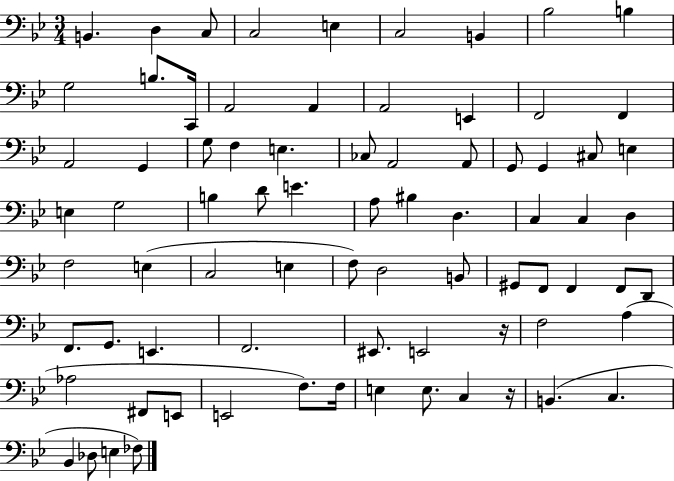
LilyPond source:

{
  \clef bass
  \numericTimeSignature
  \time 3/4
  \key bes \major
  b,4. d4 c8 | c2 e4 | c2 b,4 | bes2 b4 | \break g2 b8. c,16 | a,2 a,4 | a,2 e,4 | f,2 f,4 | \break a,2 g,4 | g8 f4 e4. | ces8 a,2 a,8 | g,8 g,4 cis8 e4 | \break e4 g2 | b4 d'8 e'4. | a8 bis4 d4. | c4 c4 d4 | \break f2 e4( | c2 e4 | f8) d2 b,8 | gis,8 f,8 f,4 f,8 d,8 | \break f,8. g,8. e,4. | f,2. | eis,8. e,2 r16 | f2 a4( | \break aes2 fis,8 e,8 | e,2 f8.) f16 | e4 e8. c4 r16 | b,4.( c4. | \break bes,4 des8 e4 fes8) | \bar "|."
}